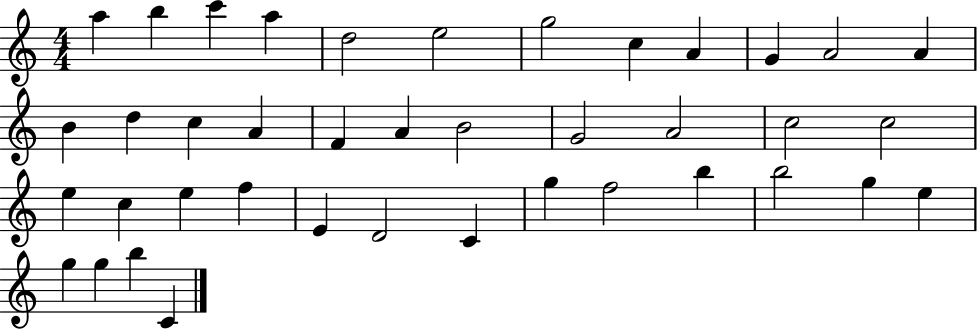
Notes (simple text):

A5/q B5/q C6/q A5/q D5/h E5/h G5/h C5/q A4/q G4/q A4/h A4/q B4/q D5/q C5/q A4/q F4/q A4/q B4/h G4/h A4/h C5/h C5/h E5/q C5/q E5/q F5/q E4/q D4/h C4/q G5/q F5/h B5/q B5/h G5/q E5/q G5/q G5/q B5/q C4/q